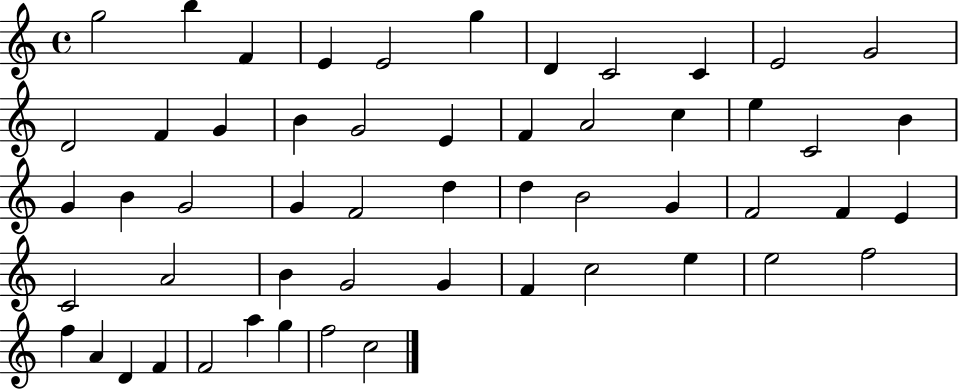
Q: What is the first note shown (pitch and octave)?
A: G5